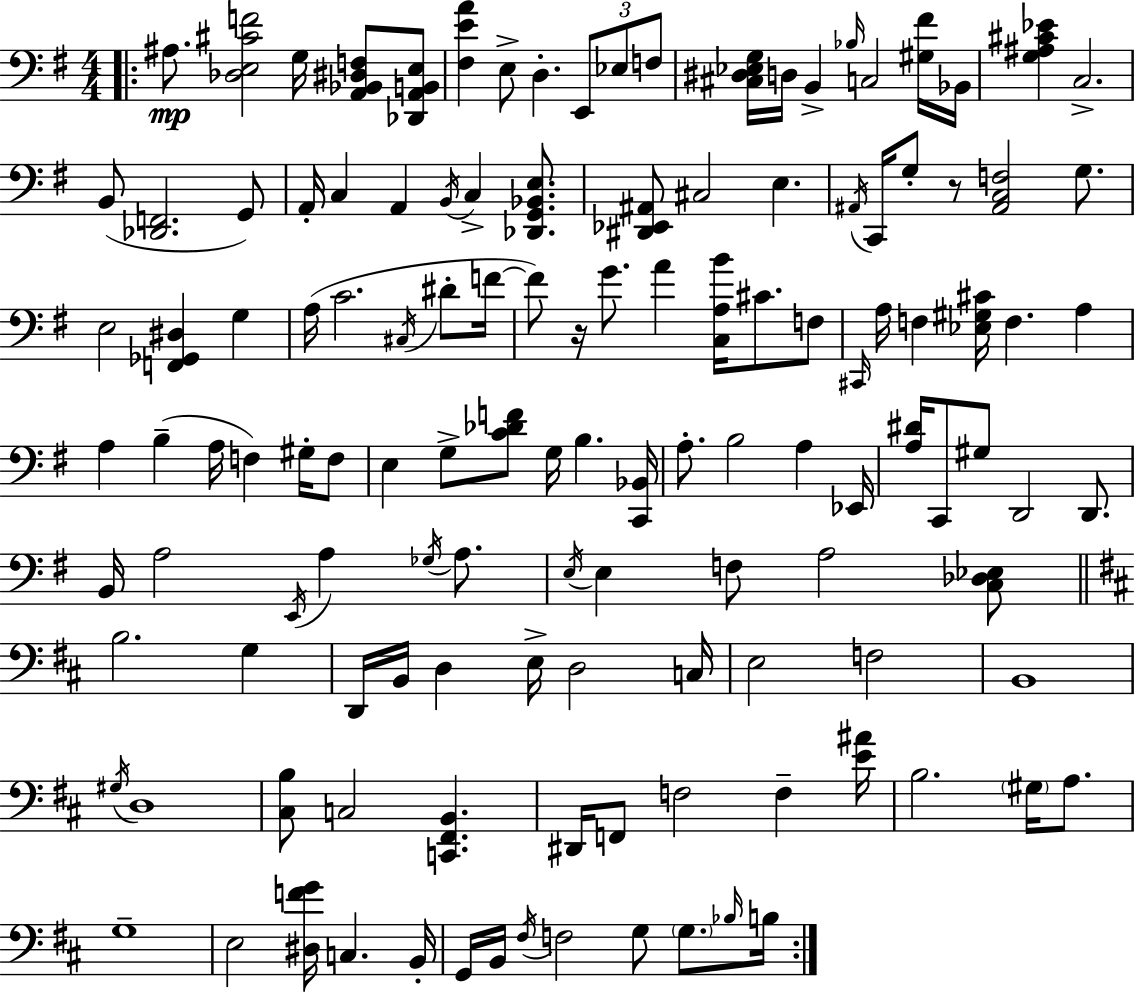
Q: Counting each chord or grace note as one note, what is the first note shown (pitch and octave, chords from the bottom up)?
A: A#3